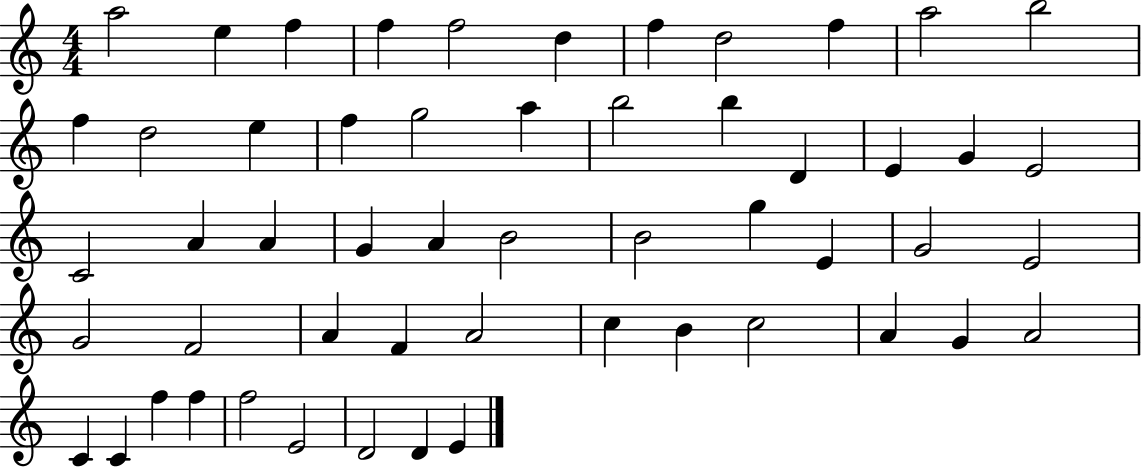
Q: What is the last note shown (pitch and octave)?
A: E4